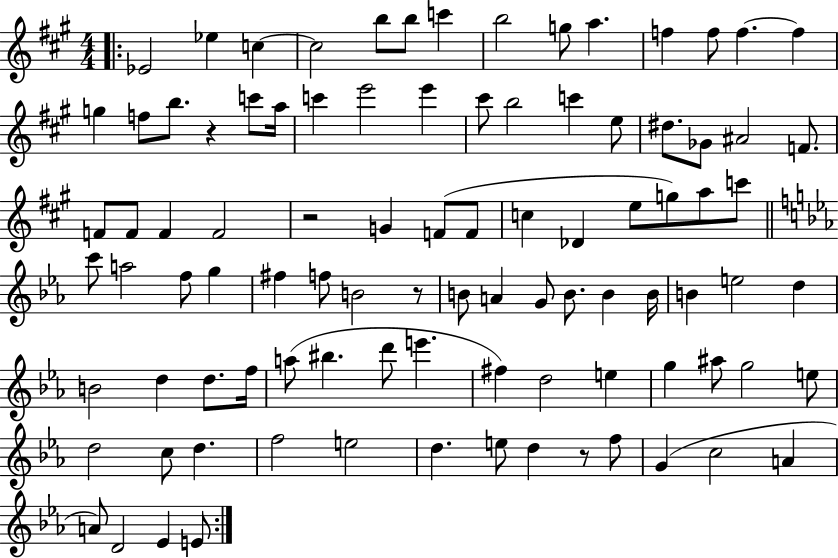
Eb4/h Eb5/q C5/q C5/h B5/e B5/e C6/q B5/h G5/e A5/q. F5/q F5/e F5/q. F5/q G5/q F5/e B5/e. R/q C6/e A5/s C6/q E6/h E6/q C#6/e B5/h C6/q E5/e D#5/e. Gb4/e A#4/h F4/e. F4/e F4/e F4/q F4/h R/h G4/q F4/e F4/e C5/q Db4/q E5/e G5/e A5/e C6/e C6/e A5/h F5/e G5/q F#5/q F5/e B4/h R/e B4/e A4/q G4/e B4/e. B4/q B4/s B4/q E5/h D5/q B4/h D5/q D5/e. F5/s A5/e B#5/q. D6/e E6/q. F#5/q D5/h E5/q G5/q A#5/e G5/h E5/e D5/h C5/e D5/q. F5/h E5/h D5/q. E5/e D5/q R/e F5/e G4/q C5/h A4/q A4/e D4/h Eb4/q E4/e